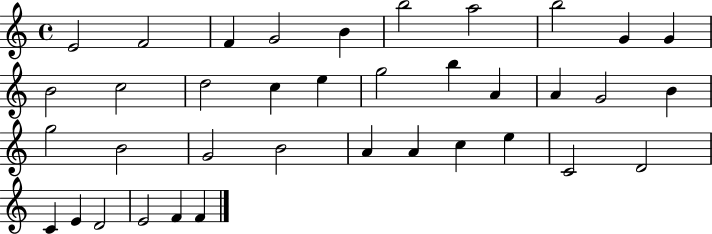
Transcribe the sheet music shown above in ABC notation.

X:1
T:
M:C
L:1/8
K:C
E4 F4 | F2 G4 B2 | b4 a4 | b4 G2 G2 |
B4 c4 | d4 c2 e2 | g4 b2 A2 | A2 G4 B2 |
g4 B4 | G4 B4 | A2 A2 c2 e2 | C4 D4 |
C2 E2 D4 | E4 F2 F2 |]